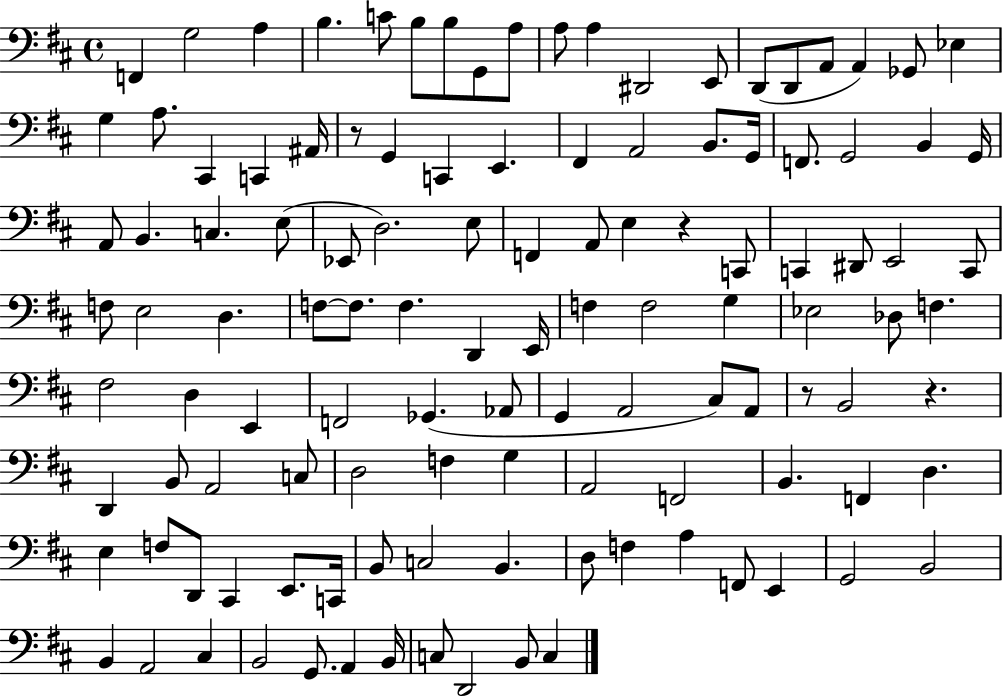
{
  \clef bass
  \time 4/4
  \defaultTimeSignature
  \key d \major
  f,4 g2 a4 | b4. c'8 b8 b8 g,8 a8 | a8 a4 dis,2 e,8 | d,8( d,8 a,8 a,4) ges,8 ees4 | \break g4 a8. cis,4 c,4 ais,16 | r8 g,4 c,4 e,4. | fis,4 a,2 b,8. g,16 | f,8. g,2 b,4 g,16 | \break a,8 b,4. c4. e8( | ees,8 d2.) e8 | f,4 a,8 e4 r4 c,8 | c,4 dis,8 e,2 c,8 | \break f8 e2 d4. | f8~ f8. f4. d,4 e,16 | f4 f2 g4 | ees2 des8 f4. | \break fis2 d4 e,4 | f,2 ges,4.( aes,8 | g,4 a,2 cis8) a,8 | r8 b,2 r4. | \break d,4 b,8 a,2 c8 | d2 f4 g4 | a,2 f,2 | b,4. f,4 d4. | \break e4 f8 d,8 cis,4 e,8. c,16 | b,8 c2 b,4. | d8 f4 a4 f,8 e,4 | g,2 b,2 | \break b,4 a,2 cis4 | b,2 g,8. a,4 b,16 | c8 d,2 b,8 c4 | \bar "|."
}